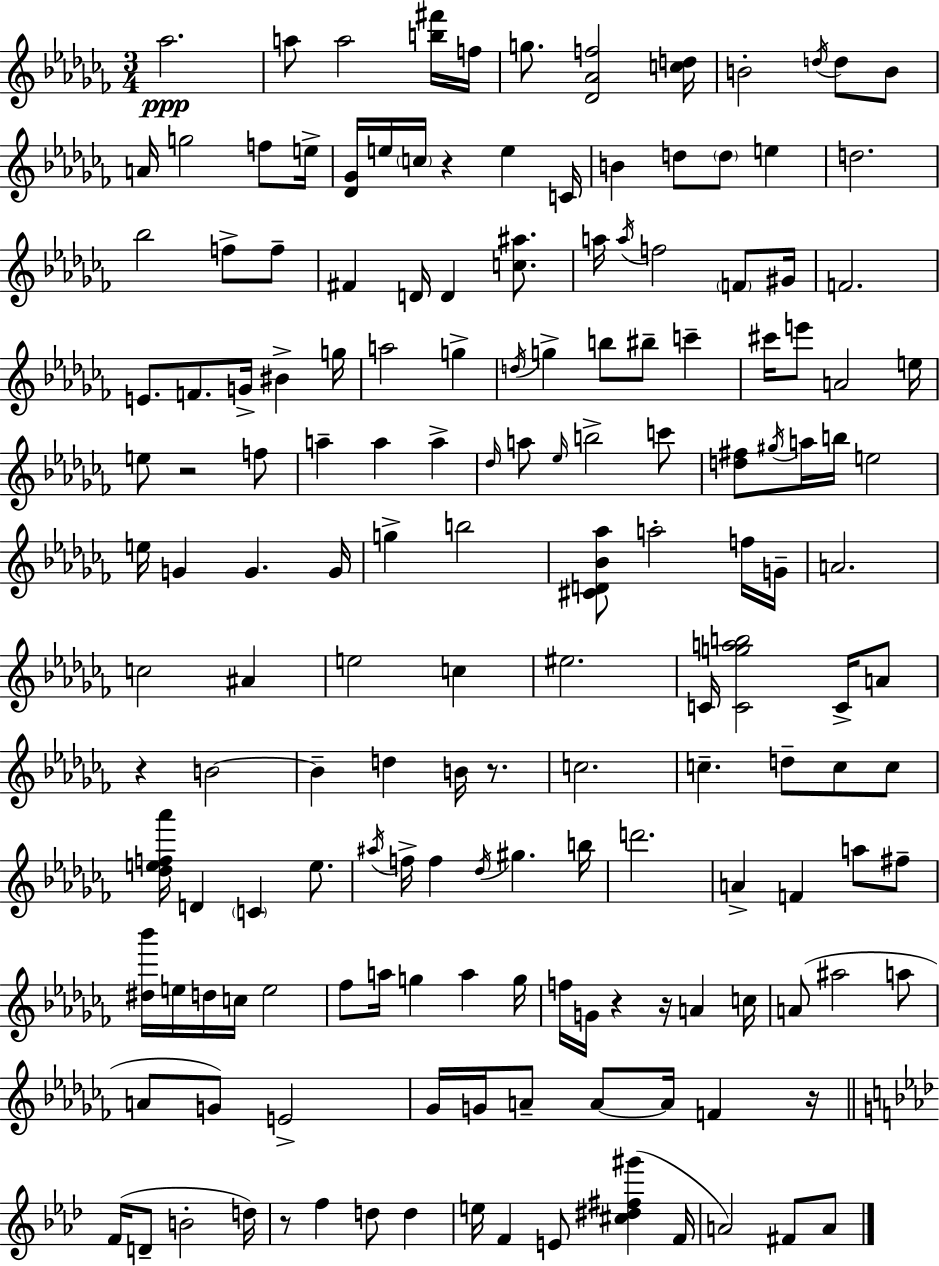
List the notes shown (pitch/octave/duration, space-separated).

Ab5/h. A5/e A5/h [B5,F#6]/s F5/s G5/e. [Db4,Ab4,F5]/h [C5,D5]/s B4/h {D5/s} D5/e B4/e A4/s G5/h F5/e E5/s [Db4,Gb4]/s E5/s C5/s R/q E5/q C4/s B4/q D5/e D5/e E5/q D5/h. Bb5/h F5/e F5/e F#4/q D4/s D4/q [C5,A#5]/e. A5/s {A5/s} F5/h F4/e G#4/s F4/h. E4/e. F4/e. G4/s B#4/q G5/s A5/h G5/q {D5/s} G5/q B5/e B#5/e C6/q C#6/s E6/e A4/h E5/s E5/e R/h F5/e A5/q A5/q A5/q {Db5/s} A5/e {Eb5/s} B5/h C6/e [D5,F#5]/e {G#5/s} A5/s B5/s E5/h E5/s G4/q G4/q. G4/s G5/q B5/h [C#4,D4,Bb4,Ab5]/e A5/h F5/s G4/s A4/h. C5/h A#4/q E5/h C5/q E#5/h. C4/s [C4,G5,A5,B5]/h C4/s A4/e R/q B4/h B4/q D5/q B4/s R/e. C5/h. C5/q. D5/e C5/e C5/e [Db5,E5,F5,Ab6]/s D4/q C4/q E5/e. {A#5/s} F5/s F5/q {Db5/s} G#5/q. B5/s D6/h. A4/q F4/q A5/e F#5/e [D#5,Bb6]/s E5/s D5/s C5/s E5/h Fb5/e A5/s G5/q A5/q G5/s F5/s G4/s R/q R/s A4/q C5/s A4/e A#5/h A5/e A4/e G4/e E4/h Gb4/s G4/s A4/e A4/e A4/s F4/q R/s F4/s D4/e B4/h D5/s R/e F5/q D5/e D5/q E5/s F4/q E4/e [C#5,D#5,F#5,G#6]/q F4/s A4/h F#4/e A4/e